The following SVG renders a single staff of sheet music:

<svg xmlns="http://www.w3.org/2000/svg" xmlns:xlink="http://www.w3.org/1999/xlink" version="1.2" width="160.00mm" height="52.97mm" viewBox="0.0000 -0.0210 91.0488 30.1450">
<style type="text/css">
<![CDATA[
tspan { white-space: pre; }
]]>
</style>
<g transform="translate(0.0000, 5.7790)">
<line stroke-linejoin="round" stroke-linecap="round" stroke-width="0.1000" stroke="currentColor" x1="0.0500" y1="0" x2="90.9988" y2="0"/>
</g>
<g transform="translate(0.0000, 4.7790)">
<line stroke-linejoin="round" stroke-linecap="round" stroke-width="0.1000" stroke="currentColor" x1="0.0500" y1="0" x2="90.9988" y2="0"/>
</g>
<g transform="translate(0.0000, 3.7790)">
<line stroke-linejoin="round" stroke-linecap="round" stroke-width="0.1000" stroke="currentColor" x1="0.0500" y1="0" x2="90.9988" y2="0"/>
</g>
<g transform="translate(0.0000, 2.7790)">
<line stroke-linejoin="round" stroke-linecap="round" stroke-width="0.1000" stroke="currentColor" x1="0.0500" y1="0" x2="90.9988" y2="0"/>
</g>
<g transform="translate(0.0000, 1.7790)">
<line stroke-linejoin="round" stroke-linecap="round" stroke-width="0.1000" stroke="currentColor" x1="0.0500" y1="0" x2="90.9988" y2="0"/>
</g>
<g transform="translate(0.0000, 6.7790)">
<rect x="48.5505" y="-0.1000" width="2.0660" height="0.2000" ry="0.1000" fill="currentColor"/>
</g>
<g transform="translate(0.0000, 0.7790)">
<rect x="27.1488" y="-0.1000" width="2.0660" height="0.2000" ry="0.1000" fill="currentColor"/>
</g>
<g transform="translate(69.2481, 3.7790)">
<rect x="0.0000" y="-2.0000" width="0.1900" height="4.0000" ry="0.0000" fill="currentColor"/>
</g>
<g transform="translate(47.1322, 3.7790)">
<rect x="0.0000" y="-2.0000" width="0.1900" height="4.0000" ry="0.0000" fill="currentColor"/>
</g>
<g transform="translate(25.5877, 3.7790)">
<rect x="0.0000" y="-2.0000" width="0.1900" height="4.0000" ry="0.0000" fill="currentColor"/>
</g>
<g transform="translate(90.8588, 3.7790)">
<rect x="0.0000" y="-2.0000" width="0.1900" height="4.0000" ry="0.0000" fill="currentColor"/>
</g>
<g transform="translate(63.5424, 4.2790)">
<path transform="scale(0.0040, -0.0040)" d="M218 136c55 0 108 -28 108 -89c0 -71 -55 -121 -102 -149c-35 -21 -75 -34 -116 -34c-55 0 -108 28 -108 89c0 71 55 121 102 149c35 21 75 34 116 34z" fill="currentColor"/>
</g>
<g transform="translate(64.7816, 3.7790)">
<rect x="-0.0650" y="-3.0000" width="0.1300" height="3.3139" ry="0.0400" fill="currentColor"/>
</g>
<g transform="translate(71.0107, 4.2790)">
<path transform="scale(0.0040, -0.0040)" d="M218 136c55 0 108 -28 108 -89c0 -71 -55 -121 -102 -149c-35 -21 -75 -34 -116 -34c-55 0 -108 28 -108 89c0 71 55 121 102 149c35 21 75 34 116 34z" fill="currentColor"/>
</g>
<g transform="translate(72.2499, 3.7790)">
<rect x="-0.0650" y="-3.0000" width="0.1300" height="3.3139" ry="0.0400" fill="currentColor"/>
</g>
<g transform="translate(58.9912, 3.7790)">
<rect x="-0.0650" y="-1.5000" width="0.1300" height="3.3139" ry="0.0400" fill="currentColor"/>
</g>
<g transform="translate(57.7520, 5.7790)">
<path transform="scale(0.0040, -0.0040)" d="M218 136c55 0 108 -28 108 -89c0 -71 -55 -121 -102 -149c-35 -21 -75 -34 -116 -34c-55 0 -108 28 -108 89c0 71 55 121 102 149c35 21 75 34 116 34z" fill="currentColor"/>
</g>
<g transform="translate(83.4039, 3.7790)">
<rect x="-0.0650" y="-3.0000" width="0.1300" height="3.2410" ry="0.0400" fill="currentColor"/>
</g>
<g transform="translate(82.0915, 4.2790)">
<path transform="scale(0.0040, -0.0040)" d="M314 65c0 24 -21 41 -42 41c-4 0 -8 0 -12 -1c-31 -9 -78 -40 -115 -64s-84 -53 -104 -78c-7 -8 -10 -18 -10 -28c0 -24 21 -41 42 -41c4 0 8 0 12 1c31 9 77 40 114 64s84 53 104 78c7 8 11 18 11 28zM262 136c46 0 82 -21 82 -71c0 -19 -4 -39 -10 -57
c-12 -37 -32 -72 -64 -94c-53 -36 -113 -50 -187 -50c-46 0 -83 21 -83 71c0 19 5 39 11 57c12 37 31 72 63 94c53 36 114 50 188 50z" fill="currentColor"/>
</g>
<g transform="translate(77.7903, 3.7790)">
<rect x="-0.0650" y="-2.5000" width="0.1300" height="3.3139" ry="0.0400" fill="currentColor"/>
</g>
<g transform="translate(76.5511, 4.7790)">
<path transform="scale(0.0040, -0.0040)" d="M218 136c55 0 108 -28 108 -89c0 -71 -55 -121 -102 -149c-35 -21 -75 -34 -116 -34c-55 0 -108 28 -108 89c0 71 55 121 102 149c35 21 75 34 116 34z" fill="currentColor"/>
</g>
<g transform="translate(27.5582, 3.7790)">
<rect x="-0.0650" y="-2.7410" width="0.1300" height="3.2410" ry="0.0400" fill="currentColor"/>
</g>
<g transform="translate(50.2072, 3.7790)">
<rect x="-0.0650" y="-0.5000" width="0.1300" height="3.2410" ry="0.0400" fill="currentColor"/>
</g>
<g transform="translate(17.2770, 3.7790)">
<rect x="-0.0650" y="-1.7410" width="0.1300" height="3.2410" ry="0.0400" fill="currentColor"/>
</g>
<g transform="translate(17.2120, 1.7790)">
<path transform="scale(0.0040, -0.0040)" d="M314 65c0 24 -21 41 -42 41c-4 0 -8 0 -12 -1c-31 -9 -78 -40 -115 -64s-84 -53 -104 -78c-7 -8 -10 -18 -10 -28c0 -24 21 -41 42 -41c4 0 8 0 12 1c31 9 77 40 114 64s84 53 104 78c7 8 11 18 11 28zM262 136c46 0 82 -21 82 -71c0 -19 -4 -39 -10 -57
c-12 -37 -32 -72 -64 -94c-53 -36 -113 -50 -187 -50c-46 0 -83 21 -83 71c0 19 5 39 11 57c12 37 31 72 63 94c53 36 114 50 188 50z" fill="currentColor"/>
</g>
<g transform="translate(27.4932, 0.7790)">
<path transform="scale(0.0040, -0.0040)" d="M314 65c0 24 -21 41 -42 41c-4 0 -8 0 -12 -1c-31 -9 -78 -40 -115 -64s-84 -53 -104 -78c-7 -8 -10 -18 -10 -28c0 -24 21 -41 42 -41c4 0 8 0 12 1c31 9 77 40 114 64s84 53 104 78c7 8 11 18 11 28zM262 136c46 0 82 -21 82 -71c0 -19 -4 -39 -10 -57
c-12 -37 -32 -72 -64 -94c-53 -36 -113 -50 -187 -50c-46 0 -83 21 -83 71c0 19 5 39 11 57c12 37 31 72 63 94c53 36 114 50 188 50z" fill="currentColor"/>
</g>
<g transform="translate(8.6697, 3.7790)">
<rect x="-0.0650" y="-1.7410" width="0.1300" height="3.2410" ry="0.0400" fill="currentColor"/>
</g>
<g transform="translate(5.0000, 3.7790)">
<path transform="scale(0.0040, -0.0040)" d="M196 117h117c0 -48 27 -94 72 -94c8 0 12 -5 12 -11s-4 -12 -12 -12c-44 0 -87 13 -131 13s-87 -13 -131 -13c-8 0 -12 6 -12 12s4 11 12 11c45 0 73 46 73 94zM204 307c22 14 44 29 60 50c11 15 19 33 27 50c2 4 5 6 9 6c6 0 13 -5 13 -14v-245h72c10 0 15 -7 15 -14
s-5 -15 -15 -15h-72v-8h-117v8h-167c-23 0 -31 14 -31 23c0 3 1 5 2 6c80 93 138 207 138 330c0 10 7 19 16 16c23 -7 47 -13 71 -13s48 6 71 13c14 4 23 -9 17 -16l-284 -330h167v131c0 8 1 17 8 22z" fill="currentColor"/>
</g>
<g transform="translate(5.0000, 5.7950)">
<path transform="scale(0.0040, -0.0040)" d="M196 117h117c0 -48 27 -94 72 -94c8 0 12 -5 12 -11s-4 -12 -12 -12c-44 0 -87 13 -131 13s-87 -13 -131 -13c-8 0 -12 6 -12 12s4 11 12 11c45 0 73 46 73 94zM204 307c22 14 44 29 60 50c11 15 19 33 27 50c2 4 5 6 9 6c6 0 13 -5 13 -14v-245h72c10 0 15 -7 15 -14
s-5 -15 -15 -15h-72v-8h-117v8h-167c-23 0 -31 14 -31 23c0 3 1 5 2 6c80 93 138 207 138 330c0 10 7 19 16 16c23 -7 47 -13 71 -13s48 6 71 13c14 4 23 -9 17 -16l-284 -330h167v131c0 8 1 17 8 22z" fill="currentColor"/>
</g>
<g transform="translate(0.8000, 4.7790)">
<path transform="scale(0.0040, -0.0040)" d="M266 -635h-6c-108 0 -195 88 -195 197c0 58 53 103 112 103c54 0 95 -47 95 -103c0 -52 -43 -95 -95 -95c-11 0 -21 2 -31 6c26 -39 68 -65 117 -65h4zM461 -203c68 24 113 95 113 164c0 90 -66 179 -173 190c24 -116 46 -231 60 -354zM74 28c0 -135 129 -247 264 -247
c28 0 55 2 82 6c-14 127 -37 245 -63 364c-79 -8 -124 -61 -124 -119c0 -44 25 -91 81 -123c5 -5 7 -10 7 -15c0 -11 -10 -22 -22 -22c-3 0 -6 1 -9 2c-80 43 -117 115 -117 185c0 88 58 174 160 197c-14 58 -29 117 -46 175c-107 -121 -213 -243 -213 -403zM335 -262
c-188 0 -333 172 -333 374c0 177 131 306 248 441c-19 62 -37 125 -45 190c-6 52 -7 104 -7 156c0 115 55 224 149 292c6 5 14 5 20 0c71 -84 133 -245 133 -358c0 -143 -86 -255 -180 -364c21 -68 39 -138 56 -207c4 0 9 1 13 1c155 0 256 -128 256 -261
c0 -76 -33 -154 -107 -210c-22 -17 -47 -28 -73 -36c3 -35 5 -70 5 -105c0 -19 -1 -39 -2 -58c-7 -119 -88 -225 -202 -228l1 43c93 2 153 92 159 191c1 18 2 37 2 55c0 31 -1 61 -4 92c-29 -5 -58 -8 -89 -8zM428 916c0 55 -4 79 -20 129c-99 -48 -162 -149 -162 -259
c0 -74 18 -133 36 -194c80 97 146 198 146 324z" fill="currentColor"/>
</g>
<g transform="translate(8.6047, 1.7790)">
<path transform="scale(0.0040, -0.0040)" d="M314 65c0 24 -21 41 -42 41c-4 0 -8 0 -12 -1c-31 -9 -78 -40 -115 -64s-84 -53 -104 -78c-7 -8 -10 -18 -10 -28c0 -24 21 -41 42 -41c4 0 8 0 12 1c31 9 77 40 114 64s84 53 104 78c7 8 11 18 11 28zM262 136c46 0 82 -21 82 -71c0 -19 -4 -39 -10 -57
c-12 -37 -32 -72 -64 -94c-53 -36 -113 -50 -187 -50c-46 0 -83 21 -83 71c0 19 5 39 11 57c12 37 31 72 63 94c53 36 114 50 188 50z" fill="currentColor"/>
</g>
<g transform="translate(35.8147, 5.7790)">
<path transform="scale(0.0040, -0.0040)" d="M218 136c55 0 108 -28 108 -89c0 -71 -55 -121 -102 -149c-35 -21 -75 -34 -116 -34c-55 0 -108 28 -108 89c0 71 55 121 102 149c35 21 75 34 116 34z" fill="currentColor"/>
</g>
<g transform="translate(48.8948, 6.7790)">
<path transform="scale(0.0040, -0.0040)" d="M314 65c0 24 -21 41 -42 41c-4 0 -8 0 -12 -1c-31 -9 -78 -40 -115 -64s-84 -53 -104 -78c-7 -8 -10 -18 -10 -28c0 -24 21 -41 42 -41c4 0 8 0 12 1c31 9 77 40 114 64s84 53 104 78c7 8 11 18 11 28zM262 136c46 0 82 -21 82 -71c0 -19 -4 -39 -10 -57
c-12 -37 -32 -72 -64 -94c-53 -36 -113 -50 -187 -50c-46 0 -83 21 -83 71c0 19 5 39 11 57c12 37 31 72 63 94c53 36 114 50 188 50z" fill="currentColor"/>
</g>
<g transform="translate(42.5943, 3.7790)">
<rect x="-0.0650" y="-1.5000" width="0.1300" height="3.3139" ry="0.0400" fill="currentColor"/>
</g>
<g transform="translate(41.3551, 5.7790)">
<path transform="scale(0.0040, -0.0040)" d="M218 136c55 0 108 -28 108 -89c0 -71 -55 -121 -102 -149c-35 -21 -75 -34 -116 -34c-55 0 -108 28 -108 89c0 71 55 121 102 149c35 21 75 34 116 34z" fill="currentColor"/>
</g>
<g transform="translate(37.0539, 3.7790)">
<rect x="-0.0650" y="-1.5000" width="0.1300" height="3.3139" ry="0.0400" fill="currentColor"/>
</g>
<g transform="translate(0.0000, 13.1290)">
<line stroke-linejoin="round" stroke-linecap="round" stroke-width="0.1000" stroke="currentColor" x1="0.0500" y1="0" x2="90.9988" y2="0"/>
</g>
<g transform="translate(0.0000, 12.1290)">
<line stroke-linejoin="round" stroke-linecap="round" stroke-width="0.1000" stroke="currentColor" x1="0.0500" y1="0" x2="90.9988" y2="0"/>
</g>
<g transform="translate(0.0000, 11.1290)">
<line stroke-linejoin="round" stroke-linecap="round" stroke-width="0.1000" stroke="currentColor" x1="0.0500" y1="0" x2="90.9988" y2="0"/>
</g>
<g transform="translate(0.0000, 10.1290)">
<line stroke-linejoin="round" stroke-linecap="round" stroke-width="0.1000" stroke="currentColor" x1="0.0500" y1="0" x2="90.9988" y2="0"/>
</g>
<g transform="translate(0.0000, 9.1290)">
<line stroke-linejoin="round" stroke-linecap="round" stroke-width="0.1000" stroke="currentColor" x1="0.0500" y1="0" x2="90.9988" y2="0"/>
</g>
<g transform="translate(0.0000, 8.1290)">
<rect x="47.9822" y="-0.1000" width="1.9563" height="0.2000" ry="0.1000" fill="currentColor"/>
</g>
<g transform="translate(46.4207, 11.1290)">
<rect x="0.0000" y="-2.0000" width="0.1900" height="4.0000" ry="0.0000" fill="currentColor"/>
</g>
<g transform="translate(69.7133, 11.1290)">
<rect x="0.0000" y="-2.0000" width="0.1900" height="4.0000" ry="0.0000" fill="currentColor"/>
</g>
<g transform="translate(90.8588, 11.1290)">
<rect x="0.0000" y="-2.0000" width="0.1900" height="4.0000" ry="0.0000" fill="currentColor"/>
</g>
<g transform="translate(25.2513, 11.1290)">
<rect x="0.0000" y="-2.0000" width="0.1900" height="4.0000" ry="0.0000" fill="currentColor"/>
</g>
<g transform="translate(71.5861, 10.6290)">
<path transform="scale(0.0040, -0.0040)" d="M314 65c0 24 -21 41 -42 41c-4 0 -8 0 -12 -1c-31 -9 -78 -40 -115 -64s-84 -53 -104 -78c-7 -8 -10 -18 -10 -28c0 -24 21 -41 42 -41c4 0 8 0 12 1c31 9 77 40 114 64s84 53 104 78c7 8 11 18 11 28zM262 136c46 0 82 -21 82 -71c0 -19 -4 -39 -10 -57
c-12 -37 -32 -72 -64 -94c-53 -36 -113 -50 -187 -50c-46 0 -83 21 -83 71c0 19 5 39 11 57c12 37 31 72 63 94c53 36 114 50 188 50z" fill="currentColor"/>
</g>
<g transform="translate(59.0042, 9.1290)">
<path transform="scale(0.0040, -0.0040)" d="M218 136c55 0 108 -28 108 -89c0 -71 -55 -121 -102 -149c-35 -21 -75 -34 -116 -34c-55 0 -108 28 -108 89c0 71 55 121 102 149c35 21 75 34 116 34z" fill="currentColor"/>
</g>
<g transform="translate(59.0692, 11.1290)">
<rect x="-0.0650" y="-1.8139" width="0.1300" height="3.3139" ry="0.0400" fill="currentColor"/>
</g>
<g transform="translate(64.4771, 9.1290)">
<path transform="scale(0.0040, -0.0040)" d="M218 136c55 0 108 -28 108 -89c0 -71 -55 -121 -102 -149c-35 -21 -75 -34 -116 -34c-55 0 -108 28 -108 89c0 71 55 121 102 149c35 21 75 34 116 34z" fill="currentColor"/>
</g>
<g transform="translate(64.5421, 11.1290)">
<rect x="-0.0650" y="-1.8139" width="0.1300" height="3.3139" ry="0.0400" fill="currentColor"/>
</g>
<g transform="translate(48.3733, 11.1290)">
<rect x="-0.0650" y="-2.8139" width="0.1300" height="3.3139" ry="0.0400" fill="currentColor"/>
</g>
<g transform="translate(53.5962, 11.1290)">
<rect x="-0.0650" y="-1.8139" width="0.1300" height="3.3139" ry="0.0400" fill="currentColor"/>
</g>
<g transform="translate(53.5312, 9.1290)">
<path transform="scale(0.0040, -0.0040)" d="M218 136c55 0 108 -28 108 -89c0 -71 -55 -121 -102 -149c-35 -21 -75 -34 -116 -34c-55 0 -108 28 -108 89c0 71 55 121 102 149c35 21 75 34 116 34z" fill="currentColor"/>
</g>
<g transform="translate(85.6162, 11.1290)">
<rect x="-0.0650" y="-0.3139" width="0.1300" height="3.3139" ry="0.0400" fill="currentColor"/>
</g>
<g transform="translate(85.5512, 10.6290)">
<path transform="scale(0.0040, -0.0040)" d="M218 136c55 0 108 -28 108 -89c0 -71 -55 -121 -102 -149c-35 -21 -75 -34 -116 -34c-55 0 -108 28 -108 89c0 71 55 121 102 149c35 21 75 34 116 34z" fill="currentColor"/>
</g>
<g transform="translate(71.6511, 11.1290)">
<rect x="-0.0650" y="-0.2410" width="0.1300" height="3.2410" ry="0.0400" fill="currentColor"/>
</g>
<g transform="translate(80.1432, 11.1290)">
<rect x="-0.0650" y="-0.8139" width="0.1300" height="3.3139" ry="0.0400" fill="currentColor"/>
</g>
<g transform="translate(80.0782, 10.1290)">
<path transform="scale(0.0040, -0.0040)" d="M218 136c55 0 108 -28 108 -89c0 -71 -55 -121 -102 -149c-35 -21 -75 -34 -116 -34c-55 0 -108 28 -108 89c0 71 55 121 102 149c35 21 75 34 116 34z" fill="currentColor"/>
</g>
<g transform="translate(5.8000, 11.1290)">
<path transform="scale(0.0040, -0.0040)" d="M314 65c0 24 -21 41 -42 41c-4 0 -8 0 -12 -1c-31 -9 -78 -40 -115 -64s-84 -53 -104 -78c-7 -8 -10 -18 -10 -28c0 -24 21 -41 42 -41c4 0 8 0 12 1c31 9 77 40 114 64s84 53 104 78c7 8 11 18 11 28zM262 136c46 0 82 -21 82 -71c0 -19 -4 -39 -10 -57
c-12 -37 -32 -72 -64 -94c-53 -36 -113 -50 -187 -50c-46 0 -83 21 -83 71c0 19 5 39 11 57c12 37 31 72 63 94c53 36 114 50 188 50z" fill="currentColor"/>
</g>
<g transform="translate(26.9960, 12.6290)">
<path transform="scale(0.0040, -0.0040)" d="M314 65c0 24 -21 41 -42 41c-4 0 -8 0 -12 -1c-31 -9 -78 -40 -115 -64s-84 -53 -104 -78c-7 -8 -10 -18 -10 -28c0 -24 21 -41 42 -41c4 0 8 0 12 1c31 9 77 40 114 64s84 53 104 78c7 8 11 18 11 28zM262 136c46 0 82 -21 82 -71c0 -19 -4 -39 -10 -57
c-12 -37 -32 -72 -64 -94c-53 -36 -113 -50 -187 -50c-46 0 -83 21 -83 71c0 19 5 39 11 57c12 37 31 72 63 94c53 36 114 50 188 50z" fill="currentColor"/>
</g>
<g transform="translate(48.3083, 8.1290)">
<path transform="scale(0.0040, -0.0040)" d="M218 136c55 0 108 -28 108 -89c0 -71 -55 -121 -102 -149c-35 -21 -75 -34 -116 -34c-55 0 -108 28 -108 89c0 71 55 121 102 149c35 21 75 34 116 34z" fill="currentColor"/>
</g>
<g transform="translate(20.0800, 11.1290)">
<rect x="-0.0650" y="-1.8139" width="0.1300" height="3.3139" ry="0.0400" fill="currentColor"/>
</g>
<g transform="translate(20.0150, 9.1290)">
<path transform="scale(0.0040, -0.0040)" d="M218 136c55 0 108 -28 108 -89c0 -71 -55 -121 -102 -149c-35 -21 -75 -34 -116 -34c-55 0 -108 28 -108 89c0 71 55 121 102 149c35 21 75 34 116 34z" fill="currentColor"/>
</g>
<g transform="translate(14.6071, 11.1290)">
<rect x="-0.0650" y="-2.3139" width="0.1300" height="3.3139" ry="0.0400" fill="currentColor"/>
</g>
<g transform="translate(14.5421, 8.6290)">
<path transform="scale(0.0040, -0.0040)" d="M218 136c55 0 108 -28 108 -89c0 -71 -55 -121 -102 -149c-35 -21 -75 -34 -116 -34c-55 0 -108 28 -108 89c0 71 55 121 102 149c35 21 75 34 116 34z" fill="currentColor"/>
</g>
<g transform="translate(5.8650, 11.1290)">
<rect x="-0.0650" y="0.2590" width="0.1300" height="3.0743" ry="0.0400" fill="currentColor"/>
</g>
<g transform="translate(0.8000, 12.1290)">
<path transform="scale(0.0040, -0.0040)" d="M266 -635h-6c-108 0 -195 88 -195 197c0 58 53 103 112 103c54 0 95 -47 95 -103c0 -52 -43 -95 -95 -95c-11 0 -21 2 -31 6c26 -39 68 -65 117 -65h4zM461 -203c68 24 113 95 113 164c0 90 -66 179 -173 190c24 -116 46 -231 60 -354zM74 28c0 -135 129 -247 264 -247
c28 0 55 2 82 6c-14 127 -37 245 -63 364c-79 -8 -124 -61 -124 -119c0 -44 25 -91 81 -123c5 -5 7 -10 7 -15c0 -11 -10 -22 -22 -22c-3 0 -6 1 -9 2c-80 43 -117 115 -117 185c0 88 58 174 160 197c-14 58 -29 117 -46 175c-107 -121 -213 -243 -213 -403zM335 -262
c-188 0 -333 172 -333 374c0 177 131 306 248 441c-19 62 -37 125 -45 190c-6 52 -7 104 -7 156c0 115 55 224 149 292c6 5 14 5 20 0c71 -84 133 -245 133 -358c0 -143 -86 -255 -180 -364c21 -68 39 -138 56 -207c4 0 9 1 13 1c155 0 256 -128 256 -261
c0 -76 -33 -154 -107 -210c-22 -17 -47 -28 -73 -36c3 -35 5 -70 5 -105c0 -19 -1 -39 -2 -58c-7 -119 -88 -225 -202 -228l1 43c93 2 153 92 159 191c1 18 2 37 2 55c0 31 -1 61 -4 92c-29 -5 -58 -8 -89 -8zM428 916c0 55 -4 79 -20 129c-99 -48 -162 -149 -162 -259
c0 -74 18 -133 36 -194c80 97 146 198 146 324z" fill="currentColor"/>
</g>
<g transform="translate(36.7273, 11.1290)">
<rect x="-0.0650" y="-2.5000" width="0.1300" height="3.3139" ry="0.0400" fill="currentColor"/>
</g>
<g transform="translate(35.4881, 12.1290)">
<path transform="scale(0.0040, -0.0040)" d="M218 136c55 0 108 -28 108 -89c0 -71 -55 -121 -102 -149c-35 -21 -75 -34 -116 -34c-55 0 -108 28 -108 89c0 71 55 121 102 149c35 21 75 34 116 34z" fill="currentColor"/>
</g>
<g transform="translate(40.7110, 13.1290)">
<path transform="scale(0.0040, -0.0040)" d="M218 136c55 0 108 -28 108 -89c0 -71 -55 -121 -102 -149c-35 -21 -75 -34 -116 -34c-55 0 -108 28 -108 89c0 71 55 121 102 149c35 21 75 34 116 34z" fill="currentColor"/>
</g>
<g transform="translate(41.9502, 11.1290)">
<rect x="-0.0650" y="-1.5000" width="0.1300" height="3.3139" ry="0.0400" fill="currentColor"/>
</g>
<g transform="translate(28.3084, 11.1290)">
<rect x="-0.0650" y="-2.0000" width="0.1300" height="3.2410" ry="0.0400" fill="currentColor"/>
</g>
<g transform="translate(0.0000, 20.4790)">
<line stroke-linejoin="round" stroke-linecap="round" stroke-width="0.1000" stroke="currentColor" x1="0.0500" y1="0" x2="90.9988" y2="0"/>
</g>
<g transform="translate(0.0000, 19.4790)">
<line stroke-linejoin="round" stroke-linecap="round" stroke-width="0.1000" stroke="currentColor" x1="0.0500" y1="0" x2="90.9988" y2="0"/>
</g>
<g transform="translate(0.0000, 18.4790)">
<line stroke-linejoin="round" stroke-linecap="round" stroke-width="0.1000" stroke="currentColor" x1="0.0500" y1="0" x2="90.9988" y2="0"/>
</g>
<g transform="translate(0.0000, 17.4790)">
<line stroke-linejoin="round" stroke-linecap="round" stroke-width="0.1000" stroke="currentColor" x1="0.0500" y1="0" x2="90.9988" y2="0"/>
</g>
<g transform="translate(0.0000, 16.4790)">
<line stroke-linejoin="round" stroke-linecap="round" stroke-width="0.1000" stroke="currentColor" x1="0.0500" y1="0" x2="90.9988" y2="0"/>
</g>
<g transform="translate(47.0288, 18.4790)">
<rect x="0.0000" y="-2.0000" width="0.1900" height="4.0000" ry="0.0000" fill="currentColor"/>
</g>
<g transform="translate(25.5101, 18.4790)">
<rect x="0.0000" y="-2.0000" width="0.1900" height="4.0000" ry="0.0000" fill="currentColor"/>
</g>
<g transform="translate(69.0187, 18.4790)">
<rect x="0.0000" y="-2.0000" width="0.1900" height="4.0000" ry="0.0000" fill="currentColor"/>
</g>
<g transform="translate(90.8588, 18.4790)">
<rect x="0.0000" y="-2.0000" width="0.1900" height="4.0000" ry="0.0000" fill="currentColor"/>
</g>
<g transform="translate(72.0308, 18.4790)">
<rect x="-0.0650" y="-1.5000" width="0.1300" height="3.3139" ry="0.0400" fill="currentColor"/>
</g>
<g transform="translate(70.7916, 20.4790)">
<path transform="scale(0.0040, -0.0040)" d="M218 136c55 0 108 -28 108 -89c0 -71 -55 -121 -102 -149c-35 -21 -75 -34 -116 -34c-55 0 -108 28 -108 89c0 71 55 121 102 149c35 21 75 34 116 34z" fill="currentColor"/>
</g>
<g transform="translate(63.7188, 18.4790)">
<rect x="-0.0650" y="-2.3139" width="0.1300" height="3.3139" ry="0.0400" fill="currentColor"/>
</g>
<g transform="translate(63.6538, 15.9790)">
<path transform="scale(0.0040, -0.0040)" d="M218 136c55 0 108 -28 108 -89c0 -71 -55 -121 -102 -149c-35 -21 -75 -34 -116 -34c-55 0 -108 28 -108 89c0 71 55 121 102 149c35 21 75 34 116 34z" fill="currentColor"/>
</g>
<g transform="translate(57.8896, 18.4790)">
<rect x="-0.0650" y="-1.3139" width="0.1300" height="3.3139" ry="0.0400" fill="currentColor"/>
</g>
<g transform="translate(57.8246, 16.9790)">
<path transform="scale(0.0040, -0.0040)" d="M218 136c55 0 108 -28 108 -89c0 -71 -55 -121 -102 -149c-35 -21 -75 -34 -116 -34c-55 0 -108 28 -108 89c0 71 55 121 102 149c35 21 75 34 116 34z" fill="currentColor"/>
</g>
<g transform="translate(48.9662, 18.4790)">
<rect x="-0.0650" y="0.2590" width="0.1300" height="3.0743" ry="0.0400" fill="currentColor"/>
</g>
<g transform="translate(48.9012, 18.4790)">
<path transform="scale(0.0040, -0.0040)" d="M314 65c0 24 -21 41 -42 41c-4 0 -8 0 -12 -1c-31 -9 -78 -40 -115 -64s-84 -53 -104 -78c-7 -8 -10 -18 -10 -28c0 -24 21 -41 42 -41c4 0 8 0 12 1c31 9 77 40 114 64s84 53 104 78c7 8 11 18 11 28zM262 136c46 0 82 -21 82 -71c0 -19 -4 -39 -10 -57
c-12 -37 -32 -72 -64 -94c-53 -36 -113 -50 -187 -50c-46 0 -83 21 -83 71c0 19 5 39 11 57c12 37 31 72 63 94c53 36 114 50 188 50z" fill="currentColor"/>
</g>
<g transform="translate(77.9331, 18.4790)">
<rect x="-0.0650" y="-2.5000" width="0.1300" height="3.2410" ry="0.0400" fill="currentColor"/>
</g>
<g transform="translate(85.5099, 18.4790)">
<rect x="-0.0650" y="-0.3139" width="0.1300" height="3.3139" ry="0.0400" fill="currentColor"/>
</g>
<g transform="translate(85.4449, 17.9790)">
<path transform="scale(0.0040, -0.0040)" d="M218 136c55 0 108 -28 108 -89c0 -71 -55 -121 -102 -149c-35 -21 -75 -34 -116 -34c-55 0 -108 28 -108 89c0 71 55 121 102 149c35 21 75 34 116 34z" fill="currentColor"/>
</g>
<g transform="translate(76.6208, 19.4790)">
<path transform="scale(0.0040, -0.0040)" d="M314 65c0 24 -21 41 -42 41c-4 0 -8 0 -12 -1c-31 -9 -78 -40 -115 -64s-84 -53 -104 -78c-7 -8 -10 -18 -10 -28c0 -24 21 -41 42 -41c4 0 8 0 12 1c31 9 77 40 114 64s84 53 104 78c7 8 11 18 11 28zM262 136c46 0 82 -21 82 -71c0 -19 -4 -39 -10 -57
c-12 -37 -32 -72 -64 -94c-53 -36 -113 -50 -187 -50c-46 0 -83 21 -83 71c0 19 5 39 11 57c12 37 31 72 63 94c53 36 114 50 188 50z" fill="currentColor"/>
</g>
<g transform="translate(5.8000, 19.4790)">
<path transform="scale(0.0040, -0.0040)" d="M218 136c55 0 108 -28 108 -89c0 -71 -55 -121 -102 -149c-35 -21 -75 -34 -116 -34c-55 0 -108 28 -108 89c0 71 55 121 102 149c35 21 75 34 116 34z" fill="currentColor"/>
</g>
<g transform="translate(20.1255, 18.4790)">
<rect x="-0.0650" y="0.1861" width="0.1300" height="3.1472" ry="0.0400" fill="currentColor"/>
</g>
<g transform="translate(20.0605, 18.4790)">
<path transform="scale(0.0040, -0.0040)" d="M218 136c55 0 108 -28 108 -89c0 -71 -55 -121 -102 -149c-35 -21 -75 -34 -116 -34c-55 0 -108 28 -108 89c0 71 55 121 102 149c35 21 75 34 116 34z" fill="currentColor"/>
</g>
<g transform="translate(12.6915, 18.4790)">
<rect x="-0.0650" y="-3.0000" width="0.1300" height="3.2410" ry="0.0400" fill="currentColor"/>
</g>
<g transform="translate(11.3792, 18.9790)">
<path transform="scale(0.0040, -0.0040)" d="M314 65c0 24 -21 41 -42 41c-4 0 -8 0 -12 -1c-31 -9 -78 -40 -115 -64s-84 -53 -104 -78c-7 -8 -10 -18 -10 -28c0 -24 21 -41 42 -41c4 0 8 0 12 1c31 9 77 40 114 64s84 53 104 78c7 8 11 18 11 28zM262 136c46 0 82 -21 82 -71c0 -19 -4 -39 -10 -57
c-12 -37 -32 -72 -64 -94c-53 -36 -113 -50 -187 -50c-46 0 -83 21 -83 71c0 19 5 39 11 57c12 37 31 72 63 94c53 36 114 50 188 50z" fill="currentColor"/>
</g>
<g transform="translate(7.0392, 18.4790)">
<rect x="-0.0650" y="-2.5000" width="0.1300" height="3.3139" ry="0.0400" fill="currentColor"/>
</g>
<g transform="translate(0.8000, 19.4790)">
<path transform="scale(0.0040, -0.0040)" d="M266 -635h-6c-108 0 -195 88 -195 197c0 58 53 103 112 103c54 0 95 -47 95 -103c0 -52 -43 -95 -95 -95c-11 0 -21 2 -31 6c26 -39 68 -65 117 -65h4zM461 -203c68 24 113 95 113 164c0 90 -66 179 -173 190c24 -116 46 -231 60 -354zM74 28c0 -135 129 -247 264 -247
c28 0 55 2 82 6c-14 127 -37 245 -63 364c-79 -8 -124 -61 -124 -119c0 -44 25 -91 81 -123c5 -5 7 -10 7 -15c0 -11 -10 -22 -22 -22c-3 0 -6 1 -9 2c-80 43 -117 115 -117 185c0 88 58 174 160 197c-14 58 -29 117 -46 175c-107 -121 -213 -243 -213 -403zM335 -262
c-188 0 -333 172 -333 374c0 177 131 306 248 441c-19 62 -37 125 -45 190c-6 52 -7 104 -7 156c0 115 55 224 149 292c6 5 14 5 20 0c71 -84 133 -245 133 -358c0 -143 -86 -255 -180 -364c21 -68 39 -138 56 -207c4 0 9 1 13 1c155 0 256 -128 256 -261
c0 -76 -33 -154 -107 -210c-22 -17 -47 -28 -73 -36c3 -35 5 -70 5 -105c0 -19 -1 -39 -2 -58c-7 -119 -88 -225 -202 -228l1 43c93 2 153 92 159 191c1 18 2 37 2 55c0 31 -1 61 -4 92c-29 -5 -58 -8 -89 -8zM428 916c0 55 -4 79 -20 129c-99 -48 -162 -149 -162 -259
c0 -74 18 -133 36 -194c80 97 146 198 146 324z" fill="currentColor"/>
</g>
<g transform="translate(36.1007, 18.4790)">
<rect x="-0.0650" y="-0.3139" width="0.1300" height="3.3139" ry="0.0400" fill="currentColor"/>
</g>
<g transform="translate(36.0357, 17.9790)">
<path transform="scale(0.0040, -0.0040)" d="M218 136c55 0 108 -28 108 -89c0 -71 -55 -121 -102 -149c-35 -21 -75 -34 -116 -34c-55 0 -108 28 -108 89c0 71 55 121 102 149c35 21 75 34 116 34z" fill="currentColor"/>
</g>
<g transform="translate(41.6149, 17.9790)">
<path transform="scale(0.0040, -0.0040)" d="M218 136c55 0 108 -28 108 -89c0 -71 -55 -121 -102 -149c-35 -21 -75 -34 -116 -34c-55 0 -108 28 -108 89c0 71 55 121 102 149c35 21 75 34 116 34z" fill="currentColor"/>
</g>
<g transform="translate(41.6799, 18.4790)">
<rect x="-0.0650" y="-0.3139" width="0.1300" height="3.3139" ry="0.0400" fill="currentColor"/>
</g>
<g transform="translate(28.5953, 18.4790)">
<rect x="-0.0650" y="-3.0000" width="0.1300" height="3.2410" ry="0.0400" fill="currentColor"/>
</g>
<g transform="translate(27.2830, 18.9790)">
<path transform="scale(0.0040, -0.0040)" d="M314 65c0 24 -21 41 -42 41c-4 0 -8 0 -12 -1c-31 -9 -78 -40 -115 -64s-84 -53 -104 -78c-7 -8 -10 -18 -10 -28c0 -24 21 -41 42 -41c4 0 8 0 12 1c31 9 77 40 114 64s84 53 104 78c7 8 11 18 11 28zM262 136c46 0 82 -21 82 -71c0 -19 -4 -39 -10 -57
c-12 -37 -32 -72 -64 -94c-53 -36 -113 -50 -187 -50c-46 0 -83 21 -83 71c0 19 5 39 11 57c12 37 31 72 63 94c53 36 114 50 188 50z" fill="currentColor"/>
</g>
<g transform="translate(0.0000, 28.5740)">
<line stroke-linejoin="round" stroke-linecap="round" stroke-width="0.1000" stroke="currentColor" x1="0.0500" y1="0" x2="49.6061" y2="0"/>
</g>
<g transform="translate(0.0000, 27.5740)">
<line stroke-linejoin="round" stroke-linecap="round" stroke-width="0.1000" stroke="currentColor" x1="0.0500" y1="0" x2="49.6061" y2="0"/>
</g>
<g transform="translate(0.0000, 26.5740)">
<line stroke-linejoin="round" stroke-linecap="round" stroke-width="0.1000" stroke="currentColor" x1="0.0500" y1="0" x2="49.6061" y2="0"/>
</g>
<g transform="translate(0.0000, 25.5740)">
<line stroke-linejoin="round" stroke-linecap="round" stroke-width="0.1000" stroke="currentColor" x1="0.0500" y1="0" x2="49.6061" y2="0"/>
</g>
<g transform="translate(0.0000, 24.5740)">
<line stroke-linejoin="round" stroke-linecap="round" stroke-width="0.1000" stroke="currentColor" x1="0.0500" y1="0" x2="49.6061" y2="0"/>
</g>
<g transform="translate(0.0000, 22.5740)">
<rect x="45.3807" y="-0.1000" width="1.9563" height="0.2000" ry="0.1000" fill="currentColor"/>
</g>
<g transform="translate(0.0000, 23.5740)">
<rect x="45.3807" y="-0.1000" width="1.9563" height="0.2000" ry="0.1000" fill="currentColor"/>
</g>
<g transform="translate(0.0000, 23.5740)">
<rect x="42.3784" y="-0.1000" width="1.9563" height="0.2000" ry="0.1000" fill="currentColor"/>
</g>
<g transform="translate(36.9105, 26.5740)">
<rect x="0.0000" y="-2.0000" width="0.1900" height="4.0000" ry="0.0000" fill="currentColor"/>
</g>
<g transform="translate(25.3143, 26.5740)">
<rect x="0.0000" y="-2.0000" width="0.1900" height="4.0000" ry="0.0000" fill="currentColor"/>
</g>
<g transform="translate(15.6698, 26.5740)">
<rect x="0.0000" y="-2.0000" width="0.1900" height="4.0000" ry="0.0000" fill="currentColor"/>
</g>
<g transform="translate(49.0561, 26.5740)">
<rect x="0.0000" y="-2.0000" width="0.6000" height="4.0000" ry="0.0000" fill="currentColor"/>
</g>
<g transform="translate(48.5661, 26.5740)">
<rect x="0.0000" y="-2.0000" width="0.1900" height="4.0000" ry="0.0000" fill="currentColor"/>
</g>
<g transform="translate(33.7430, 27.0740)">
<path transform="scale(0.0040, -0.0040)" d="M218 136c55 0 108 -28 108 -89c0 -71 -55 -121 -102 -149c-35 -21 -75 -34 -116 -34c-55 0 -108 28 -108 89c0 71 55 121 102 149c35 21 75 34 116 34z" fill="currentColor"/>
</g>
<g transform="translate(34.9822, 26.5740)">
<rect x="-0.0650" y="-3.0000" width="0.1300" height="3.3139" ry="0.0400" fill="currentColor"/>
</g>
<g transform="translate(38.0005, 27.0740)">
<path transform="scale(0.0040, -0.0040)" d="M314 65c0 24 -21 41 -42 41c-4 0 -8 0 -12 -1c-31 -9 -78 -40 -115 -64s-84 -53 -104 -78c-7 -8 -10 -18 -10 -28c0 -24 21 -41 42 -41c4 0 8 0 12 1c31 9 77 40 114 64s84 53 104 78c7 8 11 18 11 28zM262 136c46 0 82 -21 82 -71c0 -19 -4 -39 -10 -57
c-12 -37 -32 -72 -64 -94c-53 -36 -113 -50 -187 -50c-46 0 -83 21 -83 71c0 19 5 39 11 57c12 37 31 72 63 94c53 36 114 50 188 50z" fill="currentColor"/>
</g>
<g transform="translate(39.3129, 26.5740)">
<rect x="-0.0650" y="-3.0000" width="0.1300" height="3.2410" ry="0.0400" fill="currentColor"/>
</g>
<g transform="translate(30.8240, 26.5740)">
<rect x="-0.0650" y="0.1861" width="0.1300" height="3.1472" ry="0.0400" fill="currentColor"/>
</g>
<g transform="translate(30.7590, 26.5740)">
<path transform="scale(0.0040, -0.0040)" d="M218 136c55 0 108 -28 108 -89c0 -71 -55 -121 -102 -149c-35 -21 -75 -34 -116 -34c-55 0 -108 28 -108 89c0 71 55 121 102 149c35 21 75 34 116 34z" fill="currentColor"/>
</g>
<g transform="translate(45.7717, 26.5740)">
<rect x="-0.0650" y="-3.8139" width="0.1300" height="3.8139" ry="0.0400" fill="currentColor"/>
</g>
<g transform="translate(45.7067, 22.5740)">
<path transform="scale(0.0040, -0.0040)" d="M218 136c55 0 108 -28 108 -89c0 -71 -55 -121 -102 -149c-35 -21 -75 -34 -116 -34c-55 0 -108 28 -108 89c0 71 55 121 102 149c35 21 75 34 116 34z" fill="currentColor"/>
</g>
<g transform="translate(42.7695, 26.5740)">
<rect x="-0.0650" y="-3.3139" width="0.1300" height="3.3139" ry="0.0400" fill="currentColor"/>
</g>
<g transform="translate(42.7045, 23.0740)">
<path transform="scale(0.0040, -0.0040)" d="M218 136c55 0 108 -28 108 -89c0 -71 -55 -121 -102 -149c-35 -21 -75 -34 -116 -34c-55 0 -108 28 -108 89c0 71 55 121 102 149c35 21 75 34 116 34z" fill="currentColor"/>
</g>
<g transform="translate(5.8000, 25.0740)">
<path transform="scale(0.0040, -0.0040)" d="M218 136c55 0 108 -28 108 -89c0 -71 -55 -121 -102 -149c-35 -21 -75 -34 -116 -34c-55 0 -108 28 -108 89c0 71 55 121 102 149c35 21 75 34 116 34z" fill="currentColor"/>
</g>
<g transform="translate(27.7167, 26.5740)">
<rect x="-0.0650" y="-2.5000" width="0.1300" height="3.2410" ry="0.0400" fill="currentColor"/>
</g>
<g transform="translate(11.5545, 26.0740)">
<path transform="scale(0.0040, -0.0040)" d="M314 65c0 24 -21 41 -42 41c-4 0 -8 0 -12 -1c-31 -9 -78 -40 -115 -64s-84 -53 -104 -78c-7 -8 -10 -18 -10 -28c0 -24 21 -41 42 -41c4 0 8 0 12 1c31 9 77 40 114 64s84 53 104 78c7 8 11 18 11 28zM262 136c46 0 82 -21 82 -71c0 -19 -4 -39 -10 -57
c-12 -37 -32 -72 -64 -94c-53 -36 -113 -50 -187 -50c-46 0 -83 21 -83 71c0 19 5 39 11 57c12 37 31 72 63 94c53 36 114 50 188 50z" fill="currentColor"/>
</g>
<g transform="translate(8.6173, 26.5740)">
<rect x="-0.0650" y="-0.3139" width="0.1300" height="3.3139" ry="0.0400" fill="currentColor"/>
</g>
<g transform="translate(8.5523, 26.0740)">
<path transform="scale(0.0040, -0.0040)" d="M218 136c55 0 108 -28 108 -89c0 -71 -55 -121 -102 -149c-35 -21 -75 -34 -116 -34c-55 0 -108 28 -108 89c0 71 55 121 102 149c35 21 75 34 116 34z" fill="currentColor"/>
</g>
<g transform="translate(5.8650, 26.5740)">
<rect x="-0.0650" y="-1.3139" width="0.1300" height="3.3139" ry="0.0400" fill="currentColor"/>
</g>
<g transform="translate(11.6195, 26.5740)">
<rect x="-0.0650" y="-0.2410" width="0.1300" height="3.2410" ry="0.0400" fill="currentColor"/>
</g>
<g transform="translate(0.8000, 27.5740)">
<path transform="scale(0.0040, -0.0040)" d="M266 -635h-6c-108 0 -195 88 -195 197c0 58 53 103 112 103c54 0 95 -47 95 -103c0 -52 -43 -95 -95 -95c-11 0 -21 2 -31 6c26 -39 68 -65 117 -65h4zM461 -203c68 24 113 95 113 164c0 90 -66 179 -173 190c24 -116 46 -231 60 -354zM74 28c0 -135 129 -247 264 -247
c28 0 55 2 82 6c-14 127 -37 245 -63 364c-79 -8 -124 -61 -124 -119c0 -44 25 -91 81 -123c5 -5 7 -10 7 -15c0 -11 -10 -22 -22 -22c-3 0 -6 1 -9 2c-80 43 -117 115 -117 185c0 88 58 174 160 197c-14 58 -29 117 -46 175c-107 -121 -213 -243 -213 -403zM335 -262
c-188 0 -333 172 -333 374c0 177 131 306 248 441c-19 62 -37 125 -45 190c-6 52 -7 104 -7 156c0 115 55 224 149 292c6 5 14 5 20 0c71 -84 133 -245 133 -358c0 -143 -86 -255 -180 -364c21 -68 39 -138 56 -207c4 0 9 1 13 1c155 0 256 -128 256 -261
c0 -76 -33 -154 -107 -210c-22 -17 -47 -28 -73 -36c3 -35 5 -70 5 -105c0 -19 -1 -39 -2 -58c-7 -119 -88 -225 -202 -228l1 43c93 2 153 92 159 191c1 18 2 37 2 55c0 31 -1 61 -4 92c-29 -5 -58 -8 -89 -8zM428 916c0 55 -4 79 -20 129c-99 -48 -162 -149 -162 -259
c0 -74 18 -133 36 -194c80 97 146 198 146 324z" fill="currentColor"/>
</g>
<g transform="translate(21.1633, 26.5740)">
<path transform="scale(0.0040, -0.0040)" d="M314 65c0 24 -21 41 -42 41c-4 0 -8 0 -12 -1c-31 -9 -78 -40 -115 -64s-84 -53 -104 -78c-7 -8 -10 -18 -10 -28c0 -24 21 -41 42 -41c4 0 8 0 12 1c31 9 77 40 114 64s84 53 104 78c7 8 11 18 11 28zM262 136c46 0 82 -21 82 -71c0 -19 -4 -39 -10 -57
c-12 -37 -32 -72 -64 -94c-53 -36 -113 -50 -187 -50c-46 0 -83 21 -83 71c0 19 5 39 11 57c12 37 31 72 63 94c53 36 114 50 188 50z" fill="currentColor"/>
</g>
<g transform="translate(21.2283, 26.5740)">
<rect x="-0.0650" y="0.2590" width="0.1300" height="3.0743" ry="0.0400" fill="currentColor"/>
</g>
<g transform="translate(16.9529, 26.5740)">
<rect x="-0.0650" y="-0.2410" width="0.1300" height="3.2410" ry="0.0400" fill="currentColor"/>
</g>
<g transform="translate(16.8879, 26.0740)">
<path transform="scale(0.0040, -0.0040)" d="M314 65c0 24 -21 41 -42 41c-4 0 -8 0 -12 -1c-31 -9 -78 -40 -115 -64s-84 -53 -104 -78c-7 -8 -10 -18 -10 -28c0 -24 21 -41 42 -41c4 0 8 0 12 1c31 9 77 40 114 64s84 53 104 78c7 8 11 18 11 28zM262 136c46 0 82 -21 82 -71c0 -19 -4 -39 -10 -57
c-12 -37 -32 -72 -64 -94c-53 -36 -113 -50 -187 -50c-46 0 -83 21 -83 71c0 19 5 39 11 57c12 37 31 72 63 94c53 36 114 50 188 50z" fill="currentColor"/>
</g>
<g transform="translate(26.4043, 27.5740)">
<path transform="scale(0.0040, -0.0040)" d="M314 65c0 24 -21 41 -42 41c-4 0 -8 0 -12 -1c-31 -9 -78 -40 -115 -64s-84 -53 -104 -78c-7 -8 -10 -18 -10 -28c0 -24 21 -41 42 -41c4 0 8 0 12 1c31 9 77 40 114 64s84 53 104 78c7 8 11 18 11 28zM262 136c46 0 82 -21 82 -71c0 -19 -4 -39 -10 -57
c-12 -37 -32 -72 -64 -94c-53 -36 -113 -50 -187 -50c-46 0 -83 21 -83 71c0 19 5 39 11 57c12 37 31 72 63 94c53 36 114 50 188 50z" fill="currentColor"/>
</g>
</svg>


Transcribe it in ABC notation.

X:1
T:
M:4/4
L:1/8
K:C
f4 f4 | a4 E2 E2 | C4 E2 A2 | A2 G2 A4 |
B4 g2 f2 | F4 G2 E2 | a2 f2 f2 f2 | c4 d2 c2 |
G2 A4 B2 | A4 c2 c2 | B4 e2 g2 | E2 G4 c2 |
e2 c2 c4 | c4 B4 | G4 B2 A2 | A4 b2 c'2 |]